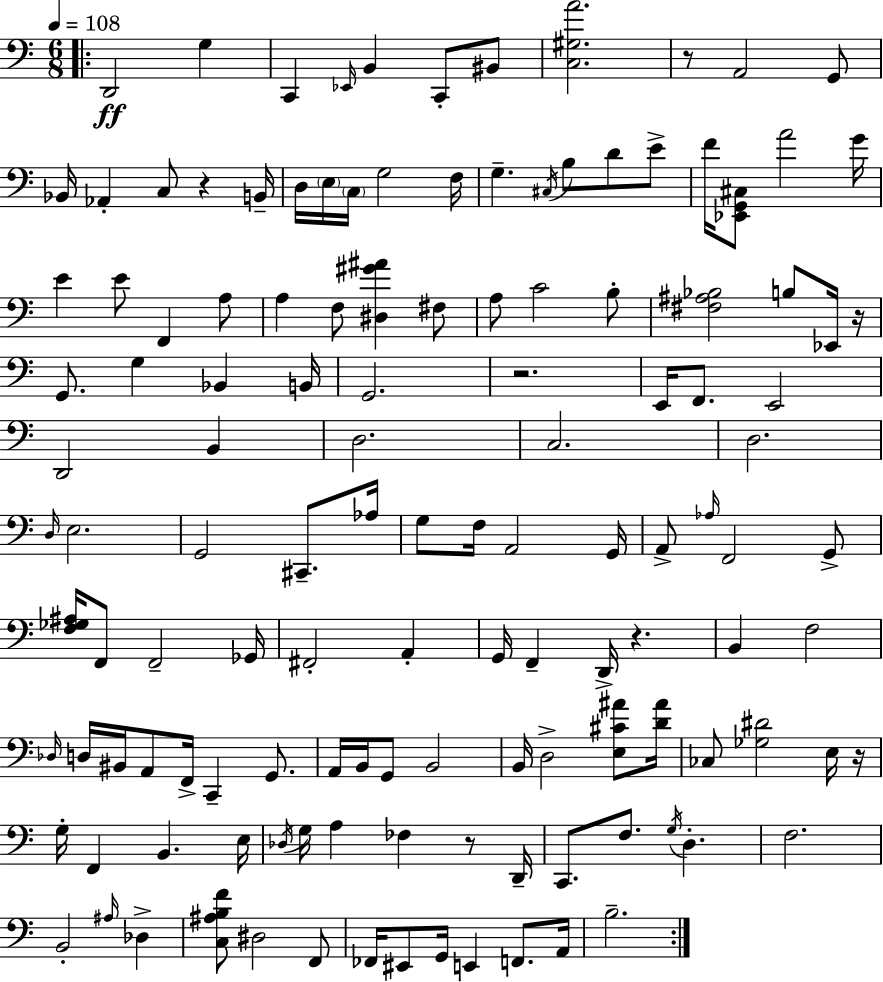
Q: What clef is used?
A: bass